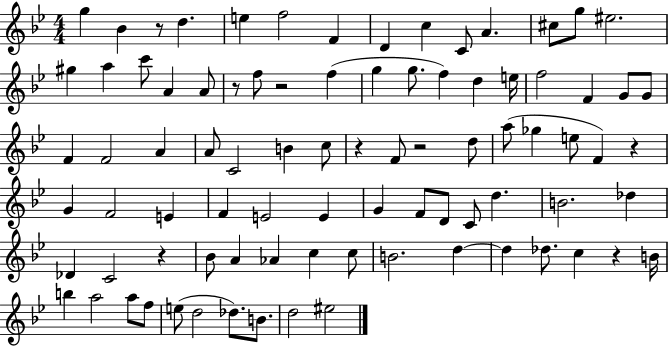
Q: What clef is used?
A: treble